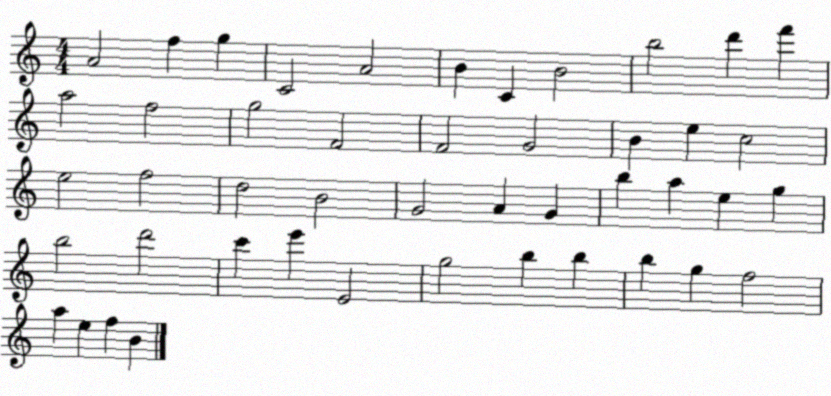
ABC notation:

X:1
T:
M:4/4
L:1/8
K:C
A4 f2 g2 | C4 A4 | B2 C2 B4 | b4 d'2 f'2 |
a4 f4 | g4 F4 | F4 G4 | B2 e2 c4 |
e4 f4 | d4 B4 | G4 A2 G2 | b2 a2 e2 g2 |
b4 d'4 | c'2 e'2 E4 | g4 b2 b2 | b2 g2 f4 |
a2 e2 f2 B2 |]